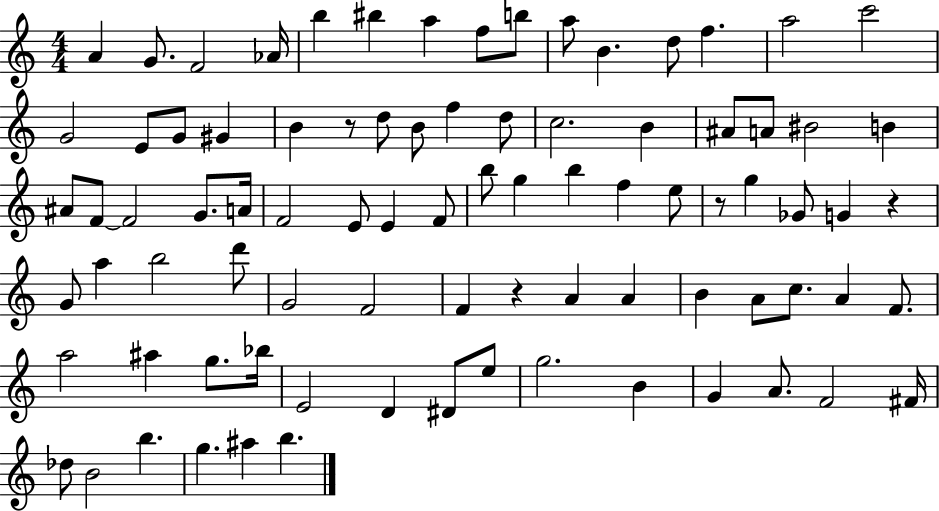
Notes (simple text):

A4/q G4/e. F4/h Ab4/s B5/q B#5/q A5/q F5/e B5/e A5/e B4/q. D5/e F5/q. A5/h C6/h G4/h E4/e G4/e G#4/q B4/q R/e D5/e B4/e F5/q D5/e C5/h. B4/q A#4/e A4/e B#4/h B4/q A#4/e F4/e F4/h G4/e. A4/s F4/h E4/e E4/q F4/e B5/e G5/q B5/q F5/q E5/e R/e G5/q Gb4/e G4/q R/q G4/e A5/q B5/h D6/e G4/h F4/h F4/q R/q A4/q A4/q B4/q A4/e C5/e. A4/q F4/e. A5/h A#5/q G5/e. Bb5/s E4/h D4/q D#4/e E5/e G5/h. B4/q G4/q A4/e. F4/h F#4/s Db5/e B4/h B5/q. G5/q. A#5/q B5/q.